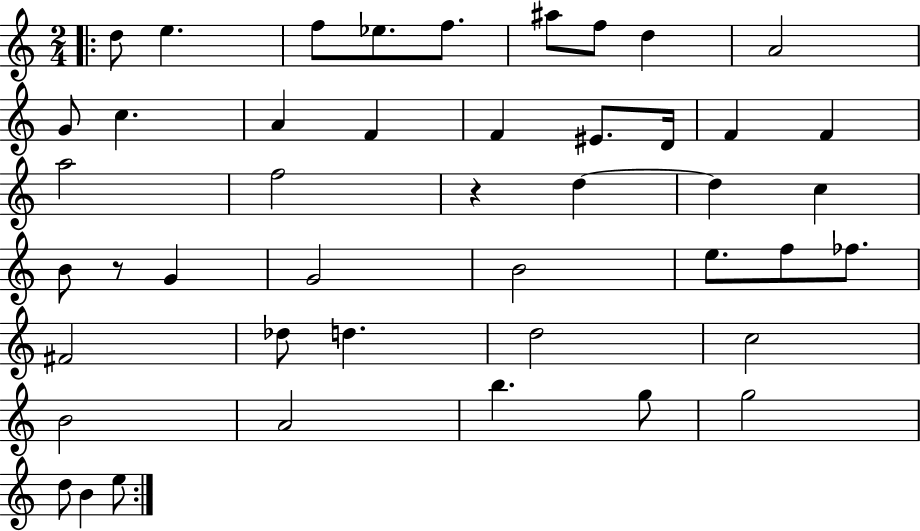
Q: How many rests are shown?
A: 2